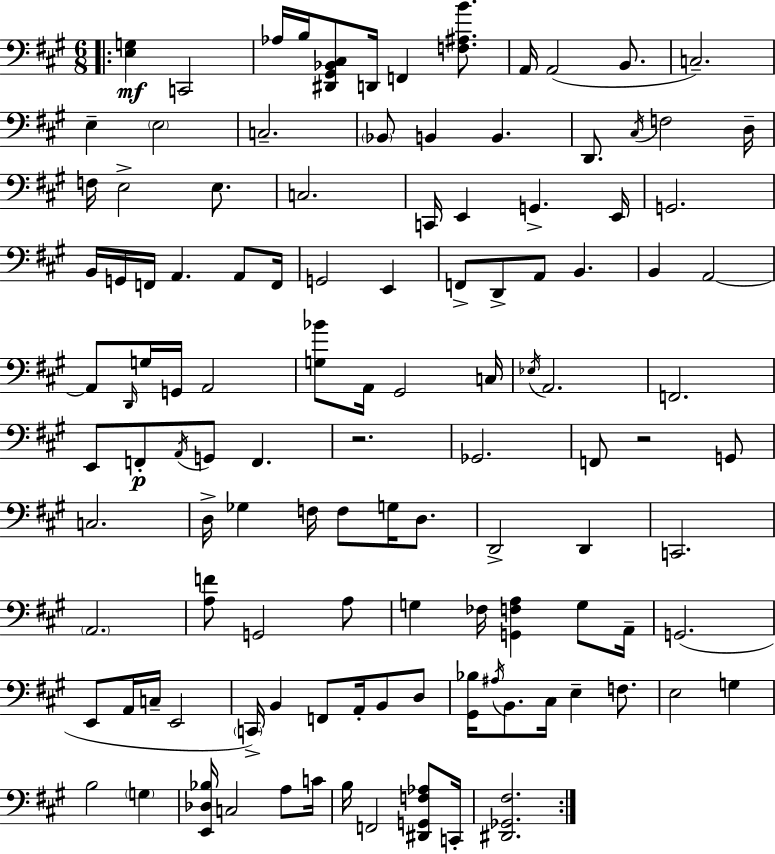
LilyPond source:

{
  \clef bass
  \numericTimeSignature
  \time 6/8
  \key a \major
  \repeat volta 2 { \bar ".|:" <e g>4\mf c,2 | aes16 b16 <dis, gis, bes, cis>8 d,16 f,4 <f ais b'>8. | a,16 a,2( b,8. | c2.--) | \break e4-- \parenthesize e2 | c2.-- | \parenthesize bes,8 b,4 b,4. | d,8. \acciaccatura { cis16 } f2 d16-- | \break f16 e2-> e8. | c2. | c,16 e,4 g,4.-> e,16 | g,2. | \break b,16 g,16 f,16 a,4. a,8 f,16 | g,2 e,4 | f,8-> d,8-> a,8 b,4. | b,4 a,2~ | \break a,8 \grace { d,16 } g16 g,16 a,2 | <g bes'>8 a,16 gis,2 c16 | \acciaccatura { ees16 } a,2. | f,2. | \break e,8 f,8-.\p \acciaccatura { a,16 } g,8 f,4. | r2. | ges,2. | f,8 r2 g,8 | \break c2. | d16-> ges4 f16 f8 g16 d8. | d,2-> d,4 | c,2. | \break \parenthesize a,2. | <a f'>8 g,2 a8 | g4 fes16 <g, f a>4 g8 a,16-- | g,2.( | \break e,8 a,16 c16-- e,2 | \parenthesize c,16->) b,4 f,8 a,16-. b,8 d8 | <gis, bes>16 \acciaccatura { ais16 } b,8. cis16 e4-- f8. | e2 g4 | \break b2 \parenthesize g4 | <e, des bes>16 c2 a8 c'16 | b16 f,2 <dis, g, f aes>8 c,16-. | <dis, ges, fis>2. | \break }
}